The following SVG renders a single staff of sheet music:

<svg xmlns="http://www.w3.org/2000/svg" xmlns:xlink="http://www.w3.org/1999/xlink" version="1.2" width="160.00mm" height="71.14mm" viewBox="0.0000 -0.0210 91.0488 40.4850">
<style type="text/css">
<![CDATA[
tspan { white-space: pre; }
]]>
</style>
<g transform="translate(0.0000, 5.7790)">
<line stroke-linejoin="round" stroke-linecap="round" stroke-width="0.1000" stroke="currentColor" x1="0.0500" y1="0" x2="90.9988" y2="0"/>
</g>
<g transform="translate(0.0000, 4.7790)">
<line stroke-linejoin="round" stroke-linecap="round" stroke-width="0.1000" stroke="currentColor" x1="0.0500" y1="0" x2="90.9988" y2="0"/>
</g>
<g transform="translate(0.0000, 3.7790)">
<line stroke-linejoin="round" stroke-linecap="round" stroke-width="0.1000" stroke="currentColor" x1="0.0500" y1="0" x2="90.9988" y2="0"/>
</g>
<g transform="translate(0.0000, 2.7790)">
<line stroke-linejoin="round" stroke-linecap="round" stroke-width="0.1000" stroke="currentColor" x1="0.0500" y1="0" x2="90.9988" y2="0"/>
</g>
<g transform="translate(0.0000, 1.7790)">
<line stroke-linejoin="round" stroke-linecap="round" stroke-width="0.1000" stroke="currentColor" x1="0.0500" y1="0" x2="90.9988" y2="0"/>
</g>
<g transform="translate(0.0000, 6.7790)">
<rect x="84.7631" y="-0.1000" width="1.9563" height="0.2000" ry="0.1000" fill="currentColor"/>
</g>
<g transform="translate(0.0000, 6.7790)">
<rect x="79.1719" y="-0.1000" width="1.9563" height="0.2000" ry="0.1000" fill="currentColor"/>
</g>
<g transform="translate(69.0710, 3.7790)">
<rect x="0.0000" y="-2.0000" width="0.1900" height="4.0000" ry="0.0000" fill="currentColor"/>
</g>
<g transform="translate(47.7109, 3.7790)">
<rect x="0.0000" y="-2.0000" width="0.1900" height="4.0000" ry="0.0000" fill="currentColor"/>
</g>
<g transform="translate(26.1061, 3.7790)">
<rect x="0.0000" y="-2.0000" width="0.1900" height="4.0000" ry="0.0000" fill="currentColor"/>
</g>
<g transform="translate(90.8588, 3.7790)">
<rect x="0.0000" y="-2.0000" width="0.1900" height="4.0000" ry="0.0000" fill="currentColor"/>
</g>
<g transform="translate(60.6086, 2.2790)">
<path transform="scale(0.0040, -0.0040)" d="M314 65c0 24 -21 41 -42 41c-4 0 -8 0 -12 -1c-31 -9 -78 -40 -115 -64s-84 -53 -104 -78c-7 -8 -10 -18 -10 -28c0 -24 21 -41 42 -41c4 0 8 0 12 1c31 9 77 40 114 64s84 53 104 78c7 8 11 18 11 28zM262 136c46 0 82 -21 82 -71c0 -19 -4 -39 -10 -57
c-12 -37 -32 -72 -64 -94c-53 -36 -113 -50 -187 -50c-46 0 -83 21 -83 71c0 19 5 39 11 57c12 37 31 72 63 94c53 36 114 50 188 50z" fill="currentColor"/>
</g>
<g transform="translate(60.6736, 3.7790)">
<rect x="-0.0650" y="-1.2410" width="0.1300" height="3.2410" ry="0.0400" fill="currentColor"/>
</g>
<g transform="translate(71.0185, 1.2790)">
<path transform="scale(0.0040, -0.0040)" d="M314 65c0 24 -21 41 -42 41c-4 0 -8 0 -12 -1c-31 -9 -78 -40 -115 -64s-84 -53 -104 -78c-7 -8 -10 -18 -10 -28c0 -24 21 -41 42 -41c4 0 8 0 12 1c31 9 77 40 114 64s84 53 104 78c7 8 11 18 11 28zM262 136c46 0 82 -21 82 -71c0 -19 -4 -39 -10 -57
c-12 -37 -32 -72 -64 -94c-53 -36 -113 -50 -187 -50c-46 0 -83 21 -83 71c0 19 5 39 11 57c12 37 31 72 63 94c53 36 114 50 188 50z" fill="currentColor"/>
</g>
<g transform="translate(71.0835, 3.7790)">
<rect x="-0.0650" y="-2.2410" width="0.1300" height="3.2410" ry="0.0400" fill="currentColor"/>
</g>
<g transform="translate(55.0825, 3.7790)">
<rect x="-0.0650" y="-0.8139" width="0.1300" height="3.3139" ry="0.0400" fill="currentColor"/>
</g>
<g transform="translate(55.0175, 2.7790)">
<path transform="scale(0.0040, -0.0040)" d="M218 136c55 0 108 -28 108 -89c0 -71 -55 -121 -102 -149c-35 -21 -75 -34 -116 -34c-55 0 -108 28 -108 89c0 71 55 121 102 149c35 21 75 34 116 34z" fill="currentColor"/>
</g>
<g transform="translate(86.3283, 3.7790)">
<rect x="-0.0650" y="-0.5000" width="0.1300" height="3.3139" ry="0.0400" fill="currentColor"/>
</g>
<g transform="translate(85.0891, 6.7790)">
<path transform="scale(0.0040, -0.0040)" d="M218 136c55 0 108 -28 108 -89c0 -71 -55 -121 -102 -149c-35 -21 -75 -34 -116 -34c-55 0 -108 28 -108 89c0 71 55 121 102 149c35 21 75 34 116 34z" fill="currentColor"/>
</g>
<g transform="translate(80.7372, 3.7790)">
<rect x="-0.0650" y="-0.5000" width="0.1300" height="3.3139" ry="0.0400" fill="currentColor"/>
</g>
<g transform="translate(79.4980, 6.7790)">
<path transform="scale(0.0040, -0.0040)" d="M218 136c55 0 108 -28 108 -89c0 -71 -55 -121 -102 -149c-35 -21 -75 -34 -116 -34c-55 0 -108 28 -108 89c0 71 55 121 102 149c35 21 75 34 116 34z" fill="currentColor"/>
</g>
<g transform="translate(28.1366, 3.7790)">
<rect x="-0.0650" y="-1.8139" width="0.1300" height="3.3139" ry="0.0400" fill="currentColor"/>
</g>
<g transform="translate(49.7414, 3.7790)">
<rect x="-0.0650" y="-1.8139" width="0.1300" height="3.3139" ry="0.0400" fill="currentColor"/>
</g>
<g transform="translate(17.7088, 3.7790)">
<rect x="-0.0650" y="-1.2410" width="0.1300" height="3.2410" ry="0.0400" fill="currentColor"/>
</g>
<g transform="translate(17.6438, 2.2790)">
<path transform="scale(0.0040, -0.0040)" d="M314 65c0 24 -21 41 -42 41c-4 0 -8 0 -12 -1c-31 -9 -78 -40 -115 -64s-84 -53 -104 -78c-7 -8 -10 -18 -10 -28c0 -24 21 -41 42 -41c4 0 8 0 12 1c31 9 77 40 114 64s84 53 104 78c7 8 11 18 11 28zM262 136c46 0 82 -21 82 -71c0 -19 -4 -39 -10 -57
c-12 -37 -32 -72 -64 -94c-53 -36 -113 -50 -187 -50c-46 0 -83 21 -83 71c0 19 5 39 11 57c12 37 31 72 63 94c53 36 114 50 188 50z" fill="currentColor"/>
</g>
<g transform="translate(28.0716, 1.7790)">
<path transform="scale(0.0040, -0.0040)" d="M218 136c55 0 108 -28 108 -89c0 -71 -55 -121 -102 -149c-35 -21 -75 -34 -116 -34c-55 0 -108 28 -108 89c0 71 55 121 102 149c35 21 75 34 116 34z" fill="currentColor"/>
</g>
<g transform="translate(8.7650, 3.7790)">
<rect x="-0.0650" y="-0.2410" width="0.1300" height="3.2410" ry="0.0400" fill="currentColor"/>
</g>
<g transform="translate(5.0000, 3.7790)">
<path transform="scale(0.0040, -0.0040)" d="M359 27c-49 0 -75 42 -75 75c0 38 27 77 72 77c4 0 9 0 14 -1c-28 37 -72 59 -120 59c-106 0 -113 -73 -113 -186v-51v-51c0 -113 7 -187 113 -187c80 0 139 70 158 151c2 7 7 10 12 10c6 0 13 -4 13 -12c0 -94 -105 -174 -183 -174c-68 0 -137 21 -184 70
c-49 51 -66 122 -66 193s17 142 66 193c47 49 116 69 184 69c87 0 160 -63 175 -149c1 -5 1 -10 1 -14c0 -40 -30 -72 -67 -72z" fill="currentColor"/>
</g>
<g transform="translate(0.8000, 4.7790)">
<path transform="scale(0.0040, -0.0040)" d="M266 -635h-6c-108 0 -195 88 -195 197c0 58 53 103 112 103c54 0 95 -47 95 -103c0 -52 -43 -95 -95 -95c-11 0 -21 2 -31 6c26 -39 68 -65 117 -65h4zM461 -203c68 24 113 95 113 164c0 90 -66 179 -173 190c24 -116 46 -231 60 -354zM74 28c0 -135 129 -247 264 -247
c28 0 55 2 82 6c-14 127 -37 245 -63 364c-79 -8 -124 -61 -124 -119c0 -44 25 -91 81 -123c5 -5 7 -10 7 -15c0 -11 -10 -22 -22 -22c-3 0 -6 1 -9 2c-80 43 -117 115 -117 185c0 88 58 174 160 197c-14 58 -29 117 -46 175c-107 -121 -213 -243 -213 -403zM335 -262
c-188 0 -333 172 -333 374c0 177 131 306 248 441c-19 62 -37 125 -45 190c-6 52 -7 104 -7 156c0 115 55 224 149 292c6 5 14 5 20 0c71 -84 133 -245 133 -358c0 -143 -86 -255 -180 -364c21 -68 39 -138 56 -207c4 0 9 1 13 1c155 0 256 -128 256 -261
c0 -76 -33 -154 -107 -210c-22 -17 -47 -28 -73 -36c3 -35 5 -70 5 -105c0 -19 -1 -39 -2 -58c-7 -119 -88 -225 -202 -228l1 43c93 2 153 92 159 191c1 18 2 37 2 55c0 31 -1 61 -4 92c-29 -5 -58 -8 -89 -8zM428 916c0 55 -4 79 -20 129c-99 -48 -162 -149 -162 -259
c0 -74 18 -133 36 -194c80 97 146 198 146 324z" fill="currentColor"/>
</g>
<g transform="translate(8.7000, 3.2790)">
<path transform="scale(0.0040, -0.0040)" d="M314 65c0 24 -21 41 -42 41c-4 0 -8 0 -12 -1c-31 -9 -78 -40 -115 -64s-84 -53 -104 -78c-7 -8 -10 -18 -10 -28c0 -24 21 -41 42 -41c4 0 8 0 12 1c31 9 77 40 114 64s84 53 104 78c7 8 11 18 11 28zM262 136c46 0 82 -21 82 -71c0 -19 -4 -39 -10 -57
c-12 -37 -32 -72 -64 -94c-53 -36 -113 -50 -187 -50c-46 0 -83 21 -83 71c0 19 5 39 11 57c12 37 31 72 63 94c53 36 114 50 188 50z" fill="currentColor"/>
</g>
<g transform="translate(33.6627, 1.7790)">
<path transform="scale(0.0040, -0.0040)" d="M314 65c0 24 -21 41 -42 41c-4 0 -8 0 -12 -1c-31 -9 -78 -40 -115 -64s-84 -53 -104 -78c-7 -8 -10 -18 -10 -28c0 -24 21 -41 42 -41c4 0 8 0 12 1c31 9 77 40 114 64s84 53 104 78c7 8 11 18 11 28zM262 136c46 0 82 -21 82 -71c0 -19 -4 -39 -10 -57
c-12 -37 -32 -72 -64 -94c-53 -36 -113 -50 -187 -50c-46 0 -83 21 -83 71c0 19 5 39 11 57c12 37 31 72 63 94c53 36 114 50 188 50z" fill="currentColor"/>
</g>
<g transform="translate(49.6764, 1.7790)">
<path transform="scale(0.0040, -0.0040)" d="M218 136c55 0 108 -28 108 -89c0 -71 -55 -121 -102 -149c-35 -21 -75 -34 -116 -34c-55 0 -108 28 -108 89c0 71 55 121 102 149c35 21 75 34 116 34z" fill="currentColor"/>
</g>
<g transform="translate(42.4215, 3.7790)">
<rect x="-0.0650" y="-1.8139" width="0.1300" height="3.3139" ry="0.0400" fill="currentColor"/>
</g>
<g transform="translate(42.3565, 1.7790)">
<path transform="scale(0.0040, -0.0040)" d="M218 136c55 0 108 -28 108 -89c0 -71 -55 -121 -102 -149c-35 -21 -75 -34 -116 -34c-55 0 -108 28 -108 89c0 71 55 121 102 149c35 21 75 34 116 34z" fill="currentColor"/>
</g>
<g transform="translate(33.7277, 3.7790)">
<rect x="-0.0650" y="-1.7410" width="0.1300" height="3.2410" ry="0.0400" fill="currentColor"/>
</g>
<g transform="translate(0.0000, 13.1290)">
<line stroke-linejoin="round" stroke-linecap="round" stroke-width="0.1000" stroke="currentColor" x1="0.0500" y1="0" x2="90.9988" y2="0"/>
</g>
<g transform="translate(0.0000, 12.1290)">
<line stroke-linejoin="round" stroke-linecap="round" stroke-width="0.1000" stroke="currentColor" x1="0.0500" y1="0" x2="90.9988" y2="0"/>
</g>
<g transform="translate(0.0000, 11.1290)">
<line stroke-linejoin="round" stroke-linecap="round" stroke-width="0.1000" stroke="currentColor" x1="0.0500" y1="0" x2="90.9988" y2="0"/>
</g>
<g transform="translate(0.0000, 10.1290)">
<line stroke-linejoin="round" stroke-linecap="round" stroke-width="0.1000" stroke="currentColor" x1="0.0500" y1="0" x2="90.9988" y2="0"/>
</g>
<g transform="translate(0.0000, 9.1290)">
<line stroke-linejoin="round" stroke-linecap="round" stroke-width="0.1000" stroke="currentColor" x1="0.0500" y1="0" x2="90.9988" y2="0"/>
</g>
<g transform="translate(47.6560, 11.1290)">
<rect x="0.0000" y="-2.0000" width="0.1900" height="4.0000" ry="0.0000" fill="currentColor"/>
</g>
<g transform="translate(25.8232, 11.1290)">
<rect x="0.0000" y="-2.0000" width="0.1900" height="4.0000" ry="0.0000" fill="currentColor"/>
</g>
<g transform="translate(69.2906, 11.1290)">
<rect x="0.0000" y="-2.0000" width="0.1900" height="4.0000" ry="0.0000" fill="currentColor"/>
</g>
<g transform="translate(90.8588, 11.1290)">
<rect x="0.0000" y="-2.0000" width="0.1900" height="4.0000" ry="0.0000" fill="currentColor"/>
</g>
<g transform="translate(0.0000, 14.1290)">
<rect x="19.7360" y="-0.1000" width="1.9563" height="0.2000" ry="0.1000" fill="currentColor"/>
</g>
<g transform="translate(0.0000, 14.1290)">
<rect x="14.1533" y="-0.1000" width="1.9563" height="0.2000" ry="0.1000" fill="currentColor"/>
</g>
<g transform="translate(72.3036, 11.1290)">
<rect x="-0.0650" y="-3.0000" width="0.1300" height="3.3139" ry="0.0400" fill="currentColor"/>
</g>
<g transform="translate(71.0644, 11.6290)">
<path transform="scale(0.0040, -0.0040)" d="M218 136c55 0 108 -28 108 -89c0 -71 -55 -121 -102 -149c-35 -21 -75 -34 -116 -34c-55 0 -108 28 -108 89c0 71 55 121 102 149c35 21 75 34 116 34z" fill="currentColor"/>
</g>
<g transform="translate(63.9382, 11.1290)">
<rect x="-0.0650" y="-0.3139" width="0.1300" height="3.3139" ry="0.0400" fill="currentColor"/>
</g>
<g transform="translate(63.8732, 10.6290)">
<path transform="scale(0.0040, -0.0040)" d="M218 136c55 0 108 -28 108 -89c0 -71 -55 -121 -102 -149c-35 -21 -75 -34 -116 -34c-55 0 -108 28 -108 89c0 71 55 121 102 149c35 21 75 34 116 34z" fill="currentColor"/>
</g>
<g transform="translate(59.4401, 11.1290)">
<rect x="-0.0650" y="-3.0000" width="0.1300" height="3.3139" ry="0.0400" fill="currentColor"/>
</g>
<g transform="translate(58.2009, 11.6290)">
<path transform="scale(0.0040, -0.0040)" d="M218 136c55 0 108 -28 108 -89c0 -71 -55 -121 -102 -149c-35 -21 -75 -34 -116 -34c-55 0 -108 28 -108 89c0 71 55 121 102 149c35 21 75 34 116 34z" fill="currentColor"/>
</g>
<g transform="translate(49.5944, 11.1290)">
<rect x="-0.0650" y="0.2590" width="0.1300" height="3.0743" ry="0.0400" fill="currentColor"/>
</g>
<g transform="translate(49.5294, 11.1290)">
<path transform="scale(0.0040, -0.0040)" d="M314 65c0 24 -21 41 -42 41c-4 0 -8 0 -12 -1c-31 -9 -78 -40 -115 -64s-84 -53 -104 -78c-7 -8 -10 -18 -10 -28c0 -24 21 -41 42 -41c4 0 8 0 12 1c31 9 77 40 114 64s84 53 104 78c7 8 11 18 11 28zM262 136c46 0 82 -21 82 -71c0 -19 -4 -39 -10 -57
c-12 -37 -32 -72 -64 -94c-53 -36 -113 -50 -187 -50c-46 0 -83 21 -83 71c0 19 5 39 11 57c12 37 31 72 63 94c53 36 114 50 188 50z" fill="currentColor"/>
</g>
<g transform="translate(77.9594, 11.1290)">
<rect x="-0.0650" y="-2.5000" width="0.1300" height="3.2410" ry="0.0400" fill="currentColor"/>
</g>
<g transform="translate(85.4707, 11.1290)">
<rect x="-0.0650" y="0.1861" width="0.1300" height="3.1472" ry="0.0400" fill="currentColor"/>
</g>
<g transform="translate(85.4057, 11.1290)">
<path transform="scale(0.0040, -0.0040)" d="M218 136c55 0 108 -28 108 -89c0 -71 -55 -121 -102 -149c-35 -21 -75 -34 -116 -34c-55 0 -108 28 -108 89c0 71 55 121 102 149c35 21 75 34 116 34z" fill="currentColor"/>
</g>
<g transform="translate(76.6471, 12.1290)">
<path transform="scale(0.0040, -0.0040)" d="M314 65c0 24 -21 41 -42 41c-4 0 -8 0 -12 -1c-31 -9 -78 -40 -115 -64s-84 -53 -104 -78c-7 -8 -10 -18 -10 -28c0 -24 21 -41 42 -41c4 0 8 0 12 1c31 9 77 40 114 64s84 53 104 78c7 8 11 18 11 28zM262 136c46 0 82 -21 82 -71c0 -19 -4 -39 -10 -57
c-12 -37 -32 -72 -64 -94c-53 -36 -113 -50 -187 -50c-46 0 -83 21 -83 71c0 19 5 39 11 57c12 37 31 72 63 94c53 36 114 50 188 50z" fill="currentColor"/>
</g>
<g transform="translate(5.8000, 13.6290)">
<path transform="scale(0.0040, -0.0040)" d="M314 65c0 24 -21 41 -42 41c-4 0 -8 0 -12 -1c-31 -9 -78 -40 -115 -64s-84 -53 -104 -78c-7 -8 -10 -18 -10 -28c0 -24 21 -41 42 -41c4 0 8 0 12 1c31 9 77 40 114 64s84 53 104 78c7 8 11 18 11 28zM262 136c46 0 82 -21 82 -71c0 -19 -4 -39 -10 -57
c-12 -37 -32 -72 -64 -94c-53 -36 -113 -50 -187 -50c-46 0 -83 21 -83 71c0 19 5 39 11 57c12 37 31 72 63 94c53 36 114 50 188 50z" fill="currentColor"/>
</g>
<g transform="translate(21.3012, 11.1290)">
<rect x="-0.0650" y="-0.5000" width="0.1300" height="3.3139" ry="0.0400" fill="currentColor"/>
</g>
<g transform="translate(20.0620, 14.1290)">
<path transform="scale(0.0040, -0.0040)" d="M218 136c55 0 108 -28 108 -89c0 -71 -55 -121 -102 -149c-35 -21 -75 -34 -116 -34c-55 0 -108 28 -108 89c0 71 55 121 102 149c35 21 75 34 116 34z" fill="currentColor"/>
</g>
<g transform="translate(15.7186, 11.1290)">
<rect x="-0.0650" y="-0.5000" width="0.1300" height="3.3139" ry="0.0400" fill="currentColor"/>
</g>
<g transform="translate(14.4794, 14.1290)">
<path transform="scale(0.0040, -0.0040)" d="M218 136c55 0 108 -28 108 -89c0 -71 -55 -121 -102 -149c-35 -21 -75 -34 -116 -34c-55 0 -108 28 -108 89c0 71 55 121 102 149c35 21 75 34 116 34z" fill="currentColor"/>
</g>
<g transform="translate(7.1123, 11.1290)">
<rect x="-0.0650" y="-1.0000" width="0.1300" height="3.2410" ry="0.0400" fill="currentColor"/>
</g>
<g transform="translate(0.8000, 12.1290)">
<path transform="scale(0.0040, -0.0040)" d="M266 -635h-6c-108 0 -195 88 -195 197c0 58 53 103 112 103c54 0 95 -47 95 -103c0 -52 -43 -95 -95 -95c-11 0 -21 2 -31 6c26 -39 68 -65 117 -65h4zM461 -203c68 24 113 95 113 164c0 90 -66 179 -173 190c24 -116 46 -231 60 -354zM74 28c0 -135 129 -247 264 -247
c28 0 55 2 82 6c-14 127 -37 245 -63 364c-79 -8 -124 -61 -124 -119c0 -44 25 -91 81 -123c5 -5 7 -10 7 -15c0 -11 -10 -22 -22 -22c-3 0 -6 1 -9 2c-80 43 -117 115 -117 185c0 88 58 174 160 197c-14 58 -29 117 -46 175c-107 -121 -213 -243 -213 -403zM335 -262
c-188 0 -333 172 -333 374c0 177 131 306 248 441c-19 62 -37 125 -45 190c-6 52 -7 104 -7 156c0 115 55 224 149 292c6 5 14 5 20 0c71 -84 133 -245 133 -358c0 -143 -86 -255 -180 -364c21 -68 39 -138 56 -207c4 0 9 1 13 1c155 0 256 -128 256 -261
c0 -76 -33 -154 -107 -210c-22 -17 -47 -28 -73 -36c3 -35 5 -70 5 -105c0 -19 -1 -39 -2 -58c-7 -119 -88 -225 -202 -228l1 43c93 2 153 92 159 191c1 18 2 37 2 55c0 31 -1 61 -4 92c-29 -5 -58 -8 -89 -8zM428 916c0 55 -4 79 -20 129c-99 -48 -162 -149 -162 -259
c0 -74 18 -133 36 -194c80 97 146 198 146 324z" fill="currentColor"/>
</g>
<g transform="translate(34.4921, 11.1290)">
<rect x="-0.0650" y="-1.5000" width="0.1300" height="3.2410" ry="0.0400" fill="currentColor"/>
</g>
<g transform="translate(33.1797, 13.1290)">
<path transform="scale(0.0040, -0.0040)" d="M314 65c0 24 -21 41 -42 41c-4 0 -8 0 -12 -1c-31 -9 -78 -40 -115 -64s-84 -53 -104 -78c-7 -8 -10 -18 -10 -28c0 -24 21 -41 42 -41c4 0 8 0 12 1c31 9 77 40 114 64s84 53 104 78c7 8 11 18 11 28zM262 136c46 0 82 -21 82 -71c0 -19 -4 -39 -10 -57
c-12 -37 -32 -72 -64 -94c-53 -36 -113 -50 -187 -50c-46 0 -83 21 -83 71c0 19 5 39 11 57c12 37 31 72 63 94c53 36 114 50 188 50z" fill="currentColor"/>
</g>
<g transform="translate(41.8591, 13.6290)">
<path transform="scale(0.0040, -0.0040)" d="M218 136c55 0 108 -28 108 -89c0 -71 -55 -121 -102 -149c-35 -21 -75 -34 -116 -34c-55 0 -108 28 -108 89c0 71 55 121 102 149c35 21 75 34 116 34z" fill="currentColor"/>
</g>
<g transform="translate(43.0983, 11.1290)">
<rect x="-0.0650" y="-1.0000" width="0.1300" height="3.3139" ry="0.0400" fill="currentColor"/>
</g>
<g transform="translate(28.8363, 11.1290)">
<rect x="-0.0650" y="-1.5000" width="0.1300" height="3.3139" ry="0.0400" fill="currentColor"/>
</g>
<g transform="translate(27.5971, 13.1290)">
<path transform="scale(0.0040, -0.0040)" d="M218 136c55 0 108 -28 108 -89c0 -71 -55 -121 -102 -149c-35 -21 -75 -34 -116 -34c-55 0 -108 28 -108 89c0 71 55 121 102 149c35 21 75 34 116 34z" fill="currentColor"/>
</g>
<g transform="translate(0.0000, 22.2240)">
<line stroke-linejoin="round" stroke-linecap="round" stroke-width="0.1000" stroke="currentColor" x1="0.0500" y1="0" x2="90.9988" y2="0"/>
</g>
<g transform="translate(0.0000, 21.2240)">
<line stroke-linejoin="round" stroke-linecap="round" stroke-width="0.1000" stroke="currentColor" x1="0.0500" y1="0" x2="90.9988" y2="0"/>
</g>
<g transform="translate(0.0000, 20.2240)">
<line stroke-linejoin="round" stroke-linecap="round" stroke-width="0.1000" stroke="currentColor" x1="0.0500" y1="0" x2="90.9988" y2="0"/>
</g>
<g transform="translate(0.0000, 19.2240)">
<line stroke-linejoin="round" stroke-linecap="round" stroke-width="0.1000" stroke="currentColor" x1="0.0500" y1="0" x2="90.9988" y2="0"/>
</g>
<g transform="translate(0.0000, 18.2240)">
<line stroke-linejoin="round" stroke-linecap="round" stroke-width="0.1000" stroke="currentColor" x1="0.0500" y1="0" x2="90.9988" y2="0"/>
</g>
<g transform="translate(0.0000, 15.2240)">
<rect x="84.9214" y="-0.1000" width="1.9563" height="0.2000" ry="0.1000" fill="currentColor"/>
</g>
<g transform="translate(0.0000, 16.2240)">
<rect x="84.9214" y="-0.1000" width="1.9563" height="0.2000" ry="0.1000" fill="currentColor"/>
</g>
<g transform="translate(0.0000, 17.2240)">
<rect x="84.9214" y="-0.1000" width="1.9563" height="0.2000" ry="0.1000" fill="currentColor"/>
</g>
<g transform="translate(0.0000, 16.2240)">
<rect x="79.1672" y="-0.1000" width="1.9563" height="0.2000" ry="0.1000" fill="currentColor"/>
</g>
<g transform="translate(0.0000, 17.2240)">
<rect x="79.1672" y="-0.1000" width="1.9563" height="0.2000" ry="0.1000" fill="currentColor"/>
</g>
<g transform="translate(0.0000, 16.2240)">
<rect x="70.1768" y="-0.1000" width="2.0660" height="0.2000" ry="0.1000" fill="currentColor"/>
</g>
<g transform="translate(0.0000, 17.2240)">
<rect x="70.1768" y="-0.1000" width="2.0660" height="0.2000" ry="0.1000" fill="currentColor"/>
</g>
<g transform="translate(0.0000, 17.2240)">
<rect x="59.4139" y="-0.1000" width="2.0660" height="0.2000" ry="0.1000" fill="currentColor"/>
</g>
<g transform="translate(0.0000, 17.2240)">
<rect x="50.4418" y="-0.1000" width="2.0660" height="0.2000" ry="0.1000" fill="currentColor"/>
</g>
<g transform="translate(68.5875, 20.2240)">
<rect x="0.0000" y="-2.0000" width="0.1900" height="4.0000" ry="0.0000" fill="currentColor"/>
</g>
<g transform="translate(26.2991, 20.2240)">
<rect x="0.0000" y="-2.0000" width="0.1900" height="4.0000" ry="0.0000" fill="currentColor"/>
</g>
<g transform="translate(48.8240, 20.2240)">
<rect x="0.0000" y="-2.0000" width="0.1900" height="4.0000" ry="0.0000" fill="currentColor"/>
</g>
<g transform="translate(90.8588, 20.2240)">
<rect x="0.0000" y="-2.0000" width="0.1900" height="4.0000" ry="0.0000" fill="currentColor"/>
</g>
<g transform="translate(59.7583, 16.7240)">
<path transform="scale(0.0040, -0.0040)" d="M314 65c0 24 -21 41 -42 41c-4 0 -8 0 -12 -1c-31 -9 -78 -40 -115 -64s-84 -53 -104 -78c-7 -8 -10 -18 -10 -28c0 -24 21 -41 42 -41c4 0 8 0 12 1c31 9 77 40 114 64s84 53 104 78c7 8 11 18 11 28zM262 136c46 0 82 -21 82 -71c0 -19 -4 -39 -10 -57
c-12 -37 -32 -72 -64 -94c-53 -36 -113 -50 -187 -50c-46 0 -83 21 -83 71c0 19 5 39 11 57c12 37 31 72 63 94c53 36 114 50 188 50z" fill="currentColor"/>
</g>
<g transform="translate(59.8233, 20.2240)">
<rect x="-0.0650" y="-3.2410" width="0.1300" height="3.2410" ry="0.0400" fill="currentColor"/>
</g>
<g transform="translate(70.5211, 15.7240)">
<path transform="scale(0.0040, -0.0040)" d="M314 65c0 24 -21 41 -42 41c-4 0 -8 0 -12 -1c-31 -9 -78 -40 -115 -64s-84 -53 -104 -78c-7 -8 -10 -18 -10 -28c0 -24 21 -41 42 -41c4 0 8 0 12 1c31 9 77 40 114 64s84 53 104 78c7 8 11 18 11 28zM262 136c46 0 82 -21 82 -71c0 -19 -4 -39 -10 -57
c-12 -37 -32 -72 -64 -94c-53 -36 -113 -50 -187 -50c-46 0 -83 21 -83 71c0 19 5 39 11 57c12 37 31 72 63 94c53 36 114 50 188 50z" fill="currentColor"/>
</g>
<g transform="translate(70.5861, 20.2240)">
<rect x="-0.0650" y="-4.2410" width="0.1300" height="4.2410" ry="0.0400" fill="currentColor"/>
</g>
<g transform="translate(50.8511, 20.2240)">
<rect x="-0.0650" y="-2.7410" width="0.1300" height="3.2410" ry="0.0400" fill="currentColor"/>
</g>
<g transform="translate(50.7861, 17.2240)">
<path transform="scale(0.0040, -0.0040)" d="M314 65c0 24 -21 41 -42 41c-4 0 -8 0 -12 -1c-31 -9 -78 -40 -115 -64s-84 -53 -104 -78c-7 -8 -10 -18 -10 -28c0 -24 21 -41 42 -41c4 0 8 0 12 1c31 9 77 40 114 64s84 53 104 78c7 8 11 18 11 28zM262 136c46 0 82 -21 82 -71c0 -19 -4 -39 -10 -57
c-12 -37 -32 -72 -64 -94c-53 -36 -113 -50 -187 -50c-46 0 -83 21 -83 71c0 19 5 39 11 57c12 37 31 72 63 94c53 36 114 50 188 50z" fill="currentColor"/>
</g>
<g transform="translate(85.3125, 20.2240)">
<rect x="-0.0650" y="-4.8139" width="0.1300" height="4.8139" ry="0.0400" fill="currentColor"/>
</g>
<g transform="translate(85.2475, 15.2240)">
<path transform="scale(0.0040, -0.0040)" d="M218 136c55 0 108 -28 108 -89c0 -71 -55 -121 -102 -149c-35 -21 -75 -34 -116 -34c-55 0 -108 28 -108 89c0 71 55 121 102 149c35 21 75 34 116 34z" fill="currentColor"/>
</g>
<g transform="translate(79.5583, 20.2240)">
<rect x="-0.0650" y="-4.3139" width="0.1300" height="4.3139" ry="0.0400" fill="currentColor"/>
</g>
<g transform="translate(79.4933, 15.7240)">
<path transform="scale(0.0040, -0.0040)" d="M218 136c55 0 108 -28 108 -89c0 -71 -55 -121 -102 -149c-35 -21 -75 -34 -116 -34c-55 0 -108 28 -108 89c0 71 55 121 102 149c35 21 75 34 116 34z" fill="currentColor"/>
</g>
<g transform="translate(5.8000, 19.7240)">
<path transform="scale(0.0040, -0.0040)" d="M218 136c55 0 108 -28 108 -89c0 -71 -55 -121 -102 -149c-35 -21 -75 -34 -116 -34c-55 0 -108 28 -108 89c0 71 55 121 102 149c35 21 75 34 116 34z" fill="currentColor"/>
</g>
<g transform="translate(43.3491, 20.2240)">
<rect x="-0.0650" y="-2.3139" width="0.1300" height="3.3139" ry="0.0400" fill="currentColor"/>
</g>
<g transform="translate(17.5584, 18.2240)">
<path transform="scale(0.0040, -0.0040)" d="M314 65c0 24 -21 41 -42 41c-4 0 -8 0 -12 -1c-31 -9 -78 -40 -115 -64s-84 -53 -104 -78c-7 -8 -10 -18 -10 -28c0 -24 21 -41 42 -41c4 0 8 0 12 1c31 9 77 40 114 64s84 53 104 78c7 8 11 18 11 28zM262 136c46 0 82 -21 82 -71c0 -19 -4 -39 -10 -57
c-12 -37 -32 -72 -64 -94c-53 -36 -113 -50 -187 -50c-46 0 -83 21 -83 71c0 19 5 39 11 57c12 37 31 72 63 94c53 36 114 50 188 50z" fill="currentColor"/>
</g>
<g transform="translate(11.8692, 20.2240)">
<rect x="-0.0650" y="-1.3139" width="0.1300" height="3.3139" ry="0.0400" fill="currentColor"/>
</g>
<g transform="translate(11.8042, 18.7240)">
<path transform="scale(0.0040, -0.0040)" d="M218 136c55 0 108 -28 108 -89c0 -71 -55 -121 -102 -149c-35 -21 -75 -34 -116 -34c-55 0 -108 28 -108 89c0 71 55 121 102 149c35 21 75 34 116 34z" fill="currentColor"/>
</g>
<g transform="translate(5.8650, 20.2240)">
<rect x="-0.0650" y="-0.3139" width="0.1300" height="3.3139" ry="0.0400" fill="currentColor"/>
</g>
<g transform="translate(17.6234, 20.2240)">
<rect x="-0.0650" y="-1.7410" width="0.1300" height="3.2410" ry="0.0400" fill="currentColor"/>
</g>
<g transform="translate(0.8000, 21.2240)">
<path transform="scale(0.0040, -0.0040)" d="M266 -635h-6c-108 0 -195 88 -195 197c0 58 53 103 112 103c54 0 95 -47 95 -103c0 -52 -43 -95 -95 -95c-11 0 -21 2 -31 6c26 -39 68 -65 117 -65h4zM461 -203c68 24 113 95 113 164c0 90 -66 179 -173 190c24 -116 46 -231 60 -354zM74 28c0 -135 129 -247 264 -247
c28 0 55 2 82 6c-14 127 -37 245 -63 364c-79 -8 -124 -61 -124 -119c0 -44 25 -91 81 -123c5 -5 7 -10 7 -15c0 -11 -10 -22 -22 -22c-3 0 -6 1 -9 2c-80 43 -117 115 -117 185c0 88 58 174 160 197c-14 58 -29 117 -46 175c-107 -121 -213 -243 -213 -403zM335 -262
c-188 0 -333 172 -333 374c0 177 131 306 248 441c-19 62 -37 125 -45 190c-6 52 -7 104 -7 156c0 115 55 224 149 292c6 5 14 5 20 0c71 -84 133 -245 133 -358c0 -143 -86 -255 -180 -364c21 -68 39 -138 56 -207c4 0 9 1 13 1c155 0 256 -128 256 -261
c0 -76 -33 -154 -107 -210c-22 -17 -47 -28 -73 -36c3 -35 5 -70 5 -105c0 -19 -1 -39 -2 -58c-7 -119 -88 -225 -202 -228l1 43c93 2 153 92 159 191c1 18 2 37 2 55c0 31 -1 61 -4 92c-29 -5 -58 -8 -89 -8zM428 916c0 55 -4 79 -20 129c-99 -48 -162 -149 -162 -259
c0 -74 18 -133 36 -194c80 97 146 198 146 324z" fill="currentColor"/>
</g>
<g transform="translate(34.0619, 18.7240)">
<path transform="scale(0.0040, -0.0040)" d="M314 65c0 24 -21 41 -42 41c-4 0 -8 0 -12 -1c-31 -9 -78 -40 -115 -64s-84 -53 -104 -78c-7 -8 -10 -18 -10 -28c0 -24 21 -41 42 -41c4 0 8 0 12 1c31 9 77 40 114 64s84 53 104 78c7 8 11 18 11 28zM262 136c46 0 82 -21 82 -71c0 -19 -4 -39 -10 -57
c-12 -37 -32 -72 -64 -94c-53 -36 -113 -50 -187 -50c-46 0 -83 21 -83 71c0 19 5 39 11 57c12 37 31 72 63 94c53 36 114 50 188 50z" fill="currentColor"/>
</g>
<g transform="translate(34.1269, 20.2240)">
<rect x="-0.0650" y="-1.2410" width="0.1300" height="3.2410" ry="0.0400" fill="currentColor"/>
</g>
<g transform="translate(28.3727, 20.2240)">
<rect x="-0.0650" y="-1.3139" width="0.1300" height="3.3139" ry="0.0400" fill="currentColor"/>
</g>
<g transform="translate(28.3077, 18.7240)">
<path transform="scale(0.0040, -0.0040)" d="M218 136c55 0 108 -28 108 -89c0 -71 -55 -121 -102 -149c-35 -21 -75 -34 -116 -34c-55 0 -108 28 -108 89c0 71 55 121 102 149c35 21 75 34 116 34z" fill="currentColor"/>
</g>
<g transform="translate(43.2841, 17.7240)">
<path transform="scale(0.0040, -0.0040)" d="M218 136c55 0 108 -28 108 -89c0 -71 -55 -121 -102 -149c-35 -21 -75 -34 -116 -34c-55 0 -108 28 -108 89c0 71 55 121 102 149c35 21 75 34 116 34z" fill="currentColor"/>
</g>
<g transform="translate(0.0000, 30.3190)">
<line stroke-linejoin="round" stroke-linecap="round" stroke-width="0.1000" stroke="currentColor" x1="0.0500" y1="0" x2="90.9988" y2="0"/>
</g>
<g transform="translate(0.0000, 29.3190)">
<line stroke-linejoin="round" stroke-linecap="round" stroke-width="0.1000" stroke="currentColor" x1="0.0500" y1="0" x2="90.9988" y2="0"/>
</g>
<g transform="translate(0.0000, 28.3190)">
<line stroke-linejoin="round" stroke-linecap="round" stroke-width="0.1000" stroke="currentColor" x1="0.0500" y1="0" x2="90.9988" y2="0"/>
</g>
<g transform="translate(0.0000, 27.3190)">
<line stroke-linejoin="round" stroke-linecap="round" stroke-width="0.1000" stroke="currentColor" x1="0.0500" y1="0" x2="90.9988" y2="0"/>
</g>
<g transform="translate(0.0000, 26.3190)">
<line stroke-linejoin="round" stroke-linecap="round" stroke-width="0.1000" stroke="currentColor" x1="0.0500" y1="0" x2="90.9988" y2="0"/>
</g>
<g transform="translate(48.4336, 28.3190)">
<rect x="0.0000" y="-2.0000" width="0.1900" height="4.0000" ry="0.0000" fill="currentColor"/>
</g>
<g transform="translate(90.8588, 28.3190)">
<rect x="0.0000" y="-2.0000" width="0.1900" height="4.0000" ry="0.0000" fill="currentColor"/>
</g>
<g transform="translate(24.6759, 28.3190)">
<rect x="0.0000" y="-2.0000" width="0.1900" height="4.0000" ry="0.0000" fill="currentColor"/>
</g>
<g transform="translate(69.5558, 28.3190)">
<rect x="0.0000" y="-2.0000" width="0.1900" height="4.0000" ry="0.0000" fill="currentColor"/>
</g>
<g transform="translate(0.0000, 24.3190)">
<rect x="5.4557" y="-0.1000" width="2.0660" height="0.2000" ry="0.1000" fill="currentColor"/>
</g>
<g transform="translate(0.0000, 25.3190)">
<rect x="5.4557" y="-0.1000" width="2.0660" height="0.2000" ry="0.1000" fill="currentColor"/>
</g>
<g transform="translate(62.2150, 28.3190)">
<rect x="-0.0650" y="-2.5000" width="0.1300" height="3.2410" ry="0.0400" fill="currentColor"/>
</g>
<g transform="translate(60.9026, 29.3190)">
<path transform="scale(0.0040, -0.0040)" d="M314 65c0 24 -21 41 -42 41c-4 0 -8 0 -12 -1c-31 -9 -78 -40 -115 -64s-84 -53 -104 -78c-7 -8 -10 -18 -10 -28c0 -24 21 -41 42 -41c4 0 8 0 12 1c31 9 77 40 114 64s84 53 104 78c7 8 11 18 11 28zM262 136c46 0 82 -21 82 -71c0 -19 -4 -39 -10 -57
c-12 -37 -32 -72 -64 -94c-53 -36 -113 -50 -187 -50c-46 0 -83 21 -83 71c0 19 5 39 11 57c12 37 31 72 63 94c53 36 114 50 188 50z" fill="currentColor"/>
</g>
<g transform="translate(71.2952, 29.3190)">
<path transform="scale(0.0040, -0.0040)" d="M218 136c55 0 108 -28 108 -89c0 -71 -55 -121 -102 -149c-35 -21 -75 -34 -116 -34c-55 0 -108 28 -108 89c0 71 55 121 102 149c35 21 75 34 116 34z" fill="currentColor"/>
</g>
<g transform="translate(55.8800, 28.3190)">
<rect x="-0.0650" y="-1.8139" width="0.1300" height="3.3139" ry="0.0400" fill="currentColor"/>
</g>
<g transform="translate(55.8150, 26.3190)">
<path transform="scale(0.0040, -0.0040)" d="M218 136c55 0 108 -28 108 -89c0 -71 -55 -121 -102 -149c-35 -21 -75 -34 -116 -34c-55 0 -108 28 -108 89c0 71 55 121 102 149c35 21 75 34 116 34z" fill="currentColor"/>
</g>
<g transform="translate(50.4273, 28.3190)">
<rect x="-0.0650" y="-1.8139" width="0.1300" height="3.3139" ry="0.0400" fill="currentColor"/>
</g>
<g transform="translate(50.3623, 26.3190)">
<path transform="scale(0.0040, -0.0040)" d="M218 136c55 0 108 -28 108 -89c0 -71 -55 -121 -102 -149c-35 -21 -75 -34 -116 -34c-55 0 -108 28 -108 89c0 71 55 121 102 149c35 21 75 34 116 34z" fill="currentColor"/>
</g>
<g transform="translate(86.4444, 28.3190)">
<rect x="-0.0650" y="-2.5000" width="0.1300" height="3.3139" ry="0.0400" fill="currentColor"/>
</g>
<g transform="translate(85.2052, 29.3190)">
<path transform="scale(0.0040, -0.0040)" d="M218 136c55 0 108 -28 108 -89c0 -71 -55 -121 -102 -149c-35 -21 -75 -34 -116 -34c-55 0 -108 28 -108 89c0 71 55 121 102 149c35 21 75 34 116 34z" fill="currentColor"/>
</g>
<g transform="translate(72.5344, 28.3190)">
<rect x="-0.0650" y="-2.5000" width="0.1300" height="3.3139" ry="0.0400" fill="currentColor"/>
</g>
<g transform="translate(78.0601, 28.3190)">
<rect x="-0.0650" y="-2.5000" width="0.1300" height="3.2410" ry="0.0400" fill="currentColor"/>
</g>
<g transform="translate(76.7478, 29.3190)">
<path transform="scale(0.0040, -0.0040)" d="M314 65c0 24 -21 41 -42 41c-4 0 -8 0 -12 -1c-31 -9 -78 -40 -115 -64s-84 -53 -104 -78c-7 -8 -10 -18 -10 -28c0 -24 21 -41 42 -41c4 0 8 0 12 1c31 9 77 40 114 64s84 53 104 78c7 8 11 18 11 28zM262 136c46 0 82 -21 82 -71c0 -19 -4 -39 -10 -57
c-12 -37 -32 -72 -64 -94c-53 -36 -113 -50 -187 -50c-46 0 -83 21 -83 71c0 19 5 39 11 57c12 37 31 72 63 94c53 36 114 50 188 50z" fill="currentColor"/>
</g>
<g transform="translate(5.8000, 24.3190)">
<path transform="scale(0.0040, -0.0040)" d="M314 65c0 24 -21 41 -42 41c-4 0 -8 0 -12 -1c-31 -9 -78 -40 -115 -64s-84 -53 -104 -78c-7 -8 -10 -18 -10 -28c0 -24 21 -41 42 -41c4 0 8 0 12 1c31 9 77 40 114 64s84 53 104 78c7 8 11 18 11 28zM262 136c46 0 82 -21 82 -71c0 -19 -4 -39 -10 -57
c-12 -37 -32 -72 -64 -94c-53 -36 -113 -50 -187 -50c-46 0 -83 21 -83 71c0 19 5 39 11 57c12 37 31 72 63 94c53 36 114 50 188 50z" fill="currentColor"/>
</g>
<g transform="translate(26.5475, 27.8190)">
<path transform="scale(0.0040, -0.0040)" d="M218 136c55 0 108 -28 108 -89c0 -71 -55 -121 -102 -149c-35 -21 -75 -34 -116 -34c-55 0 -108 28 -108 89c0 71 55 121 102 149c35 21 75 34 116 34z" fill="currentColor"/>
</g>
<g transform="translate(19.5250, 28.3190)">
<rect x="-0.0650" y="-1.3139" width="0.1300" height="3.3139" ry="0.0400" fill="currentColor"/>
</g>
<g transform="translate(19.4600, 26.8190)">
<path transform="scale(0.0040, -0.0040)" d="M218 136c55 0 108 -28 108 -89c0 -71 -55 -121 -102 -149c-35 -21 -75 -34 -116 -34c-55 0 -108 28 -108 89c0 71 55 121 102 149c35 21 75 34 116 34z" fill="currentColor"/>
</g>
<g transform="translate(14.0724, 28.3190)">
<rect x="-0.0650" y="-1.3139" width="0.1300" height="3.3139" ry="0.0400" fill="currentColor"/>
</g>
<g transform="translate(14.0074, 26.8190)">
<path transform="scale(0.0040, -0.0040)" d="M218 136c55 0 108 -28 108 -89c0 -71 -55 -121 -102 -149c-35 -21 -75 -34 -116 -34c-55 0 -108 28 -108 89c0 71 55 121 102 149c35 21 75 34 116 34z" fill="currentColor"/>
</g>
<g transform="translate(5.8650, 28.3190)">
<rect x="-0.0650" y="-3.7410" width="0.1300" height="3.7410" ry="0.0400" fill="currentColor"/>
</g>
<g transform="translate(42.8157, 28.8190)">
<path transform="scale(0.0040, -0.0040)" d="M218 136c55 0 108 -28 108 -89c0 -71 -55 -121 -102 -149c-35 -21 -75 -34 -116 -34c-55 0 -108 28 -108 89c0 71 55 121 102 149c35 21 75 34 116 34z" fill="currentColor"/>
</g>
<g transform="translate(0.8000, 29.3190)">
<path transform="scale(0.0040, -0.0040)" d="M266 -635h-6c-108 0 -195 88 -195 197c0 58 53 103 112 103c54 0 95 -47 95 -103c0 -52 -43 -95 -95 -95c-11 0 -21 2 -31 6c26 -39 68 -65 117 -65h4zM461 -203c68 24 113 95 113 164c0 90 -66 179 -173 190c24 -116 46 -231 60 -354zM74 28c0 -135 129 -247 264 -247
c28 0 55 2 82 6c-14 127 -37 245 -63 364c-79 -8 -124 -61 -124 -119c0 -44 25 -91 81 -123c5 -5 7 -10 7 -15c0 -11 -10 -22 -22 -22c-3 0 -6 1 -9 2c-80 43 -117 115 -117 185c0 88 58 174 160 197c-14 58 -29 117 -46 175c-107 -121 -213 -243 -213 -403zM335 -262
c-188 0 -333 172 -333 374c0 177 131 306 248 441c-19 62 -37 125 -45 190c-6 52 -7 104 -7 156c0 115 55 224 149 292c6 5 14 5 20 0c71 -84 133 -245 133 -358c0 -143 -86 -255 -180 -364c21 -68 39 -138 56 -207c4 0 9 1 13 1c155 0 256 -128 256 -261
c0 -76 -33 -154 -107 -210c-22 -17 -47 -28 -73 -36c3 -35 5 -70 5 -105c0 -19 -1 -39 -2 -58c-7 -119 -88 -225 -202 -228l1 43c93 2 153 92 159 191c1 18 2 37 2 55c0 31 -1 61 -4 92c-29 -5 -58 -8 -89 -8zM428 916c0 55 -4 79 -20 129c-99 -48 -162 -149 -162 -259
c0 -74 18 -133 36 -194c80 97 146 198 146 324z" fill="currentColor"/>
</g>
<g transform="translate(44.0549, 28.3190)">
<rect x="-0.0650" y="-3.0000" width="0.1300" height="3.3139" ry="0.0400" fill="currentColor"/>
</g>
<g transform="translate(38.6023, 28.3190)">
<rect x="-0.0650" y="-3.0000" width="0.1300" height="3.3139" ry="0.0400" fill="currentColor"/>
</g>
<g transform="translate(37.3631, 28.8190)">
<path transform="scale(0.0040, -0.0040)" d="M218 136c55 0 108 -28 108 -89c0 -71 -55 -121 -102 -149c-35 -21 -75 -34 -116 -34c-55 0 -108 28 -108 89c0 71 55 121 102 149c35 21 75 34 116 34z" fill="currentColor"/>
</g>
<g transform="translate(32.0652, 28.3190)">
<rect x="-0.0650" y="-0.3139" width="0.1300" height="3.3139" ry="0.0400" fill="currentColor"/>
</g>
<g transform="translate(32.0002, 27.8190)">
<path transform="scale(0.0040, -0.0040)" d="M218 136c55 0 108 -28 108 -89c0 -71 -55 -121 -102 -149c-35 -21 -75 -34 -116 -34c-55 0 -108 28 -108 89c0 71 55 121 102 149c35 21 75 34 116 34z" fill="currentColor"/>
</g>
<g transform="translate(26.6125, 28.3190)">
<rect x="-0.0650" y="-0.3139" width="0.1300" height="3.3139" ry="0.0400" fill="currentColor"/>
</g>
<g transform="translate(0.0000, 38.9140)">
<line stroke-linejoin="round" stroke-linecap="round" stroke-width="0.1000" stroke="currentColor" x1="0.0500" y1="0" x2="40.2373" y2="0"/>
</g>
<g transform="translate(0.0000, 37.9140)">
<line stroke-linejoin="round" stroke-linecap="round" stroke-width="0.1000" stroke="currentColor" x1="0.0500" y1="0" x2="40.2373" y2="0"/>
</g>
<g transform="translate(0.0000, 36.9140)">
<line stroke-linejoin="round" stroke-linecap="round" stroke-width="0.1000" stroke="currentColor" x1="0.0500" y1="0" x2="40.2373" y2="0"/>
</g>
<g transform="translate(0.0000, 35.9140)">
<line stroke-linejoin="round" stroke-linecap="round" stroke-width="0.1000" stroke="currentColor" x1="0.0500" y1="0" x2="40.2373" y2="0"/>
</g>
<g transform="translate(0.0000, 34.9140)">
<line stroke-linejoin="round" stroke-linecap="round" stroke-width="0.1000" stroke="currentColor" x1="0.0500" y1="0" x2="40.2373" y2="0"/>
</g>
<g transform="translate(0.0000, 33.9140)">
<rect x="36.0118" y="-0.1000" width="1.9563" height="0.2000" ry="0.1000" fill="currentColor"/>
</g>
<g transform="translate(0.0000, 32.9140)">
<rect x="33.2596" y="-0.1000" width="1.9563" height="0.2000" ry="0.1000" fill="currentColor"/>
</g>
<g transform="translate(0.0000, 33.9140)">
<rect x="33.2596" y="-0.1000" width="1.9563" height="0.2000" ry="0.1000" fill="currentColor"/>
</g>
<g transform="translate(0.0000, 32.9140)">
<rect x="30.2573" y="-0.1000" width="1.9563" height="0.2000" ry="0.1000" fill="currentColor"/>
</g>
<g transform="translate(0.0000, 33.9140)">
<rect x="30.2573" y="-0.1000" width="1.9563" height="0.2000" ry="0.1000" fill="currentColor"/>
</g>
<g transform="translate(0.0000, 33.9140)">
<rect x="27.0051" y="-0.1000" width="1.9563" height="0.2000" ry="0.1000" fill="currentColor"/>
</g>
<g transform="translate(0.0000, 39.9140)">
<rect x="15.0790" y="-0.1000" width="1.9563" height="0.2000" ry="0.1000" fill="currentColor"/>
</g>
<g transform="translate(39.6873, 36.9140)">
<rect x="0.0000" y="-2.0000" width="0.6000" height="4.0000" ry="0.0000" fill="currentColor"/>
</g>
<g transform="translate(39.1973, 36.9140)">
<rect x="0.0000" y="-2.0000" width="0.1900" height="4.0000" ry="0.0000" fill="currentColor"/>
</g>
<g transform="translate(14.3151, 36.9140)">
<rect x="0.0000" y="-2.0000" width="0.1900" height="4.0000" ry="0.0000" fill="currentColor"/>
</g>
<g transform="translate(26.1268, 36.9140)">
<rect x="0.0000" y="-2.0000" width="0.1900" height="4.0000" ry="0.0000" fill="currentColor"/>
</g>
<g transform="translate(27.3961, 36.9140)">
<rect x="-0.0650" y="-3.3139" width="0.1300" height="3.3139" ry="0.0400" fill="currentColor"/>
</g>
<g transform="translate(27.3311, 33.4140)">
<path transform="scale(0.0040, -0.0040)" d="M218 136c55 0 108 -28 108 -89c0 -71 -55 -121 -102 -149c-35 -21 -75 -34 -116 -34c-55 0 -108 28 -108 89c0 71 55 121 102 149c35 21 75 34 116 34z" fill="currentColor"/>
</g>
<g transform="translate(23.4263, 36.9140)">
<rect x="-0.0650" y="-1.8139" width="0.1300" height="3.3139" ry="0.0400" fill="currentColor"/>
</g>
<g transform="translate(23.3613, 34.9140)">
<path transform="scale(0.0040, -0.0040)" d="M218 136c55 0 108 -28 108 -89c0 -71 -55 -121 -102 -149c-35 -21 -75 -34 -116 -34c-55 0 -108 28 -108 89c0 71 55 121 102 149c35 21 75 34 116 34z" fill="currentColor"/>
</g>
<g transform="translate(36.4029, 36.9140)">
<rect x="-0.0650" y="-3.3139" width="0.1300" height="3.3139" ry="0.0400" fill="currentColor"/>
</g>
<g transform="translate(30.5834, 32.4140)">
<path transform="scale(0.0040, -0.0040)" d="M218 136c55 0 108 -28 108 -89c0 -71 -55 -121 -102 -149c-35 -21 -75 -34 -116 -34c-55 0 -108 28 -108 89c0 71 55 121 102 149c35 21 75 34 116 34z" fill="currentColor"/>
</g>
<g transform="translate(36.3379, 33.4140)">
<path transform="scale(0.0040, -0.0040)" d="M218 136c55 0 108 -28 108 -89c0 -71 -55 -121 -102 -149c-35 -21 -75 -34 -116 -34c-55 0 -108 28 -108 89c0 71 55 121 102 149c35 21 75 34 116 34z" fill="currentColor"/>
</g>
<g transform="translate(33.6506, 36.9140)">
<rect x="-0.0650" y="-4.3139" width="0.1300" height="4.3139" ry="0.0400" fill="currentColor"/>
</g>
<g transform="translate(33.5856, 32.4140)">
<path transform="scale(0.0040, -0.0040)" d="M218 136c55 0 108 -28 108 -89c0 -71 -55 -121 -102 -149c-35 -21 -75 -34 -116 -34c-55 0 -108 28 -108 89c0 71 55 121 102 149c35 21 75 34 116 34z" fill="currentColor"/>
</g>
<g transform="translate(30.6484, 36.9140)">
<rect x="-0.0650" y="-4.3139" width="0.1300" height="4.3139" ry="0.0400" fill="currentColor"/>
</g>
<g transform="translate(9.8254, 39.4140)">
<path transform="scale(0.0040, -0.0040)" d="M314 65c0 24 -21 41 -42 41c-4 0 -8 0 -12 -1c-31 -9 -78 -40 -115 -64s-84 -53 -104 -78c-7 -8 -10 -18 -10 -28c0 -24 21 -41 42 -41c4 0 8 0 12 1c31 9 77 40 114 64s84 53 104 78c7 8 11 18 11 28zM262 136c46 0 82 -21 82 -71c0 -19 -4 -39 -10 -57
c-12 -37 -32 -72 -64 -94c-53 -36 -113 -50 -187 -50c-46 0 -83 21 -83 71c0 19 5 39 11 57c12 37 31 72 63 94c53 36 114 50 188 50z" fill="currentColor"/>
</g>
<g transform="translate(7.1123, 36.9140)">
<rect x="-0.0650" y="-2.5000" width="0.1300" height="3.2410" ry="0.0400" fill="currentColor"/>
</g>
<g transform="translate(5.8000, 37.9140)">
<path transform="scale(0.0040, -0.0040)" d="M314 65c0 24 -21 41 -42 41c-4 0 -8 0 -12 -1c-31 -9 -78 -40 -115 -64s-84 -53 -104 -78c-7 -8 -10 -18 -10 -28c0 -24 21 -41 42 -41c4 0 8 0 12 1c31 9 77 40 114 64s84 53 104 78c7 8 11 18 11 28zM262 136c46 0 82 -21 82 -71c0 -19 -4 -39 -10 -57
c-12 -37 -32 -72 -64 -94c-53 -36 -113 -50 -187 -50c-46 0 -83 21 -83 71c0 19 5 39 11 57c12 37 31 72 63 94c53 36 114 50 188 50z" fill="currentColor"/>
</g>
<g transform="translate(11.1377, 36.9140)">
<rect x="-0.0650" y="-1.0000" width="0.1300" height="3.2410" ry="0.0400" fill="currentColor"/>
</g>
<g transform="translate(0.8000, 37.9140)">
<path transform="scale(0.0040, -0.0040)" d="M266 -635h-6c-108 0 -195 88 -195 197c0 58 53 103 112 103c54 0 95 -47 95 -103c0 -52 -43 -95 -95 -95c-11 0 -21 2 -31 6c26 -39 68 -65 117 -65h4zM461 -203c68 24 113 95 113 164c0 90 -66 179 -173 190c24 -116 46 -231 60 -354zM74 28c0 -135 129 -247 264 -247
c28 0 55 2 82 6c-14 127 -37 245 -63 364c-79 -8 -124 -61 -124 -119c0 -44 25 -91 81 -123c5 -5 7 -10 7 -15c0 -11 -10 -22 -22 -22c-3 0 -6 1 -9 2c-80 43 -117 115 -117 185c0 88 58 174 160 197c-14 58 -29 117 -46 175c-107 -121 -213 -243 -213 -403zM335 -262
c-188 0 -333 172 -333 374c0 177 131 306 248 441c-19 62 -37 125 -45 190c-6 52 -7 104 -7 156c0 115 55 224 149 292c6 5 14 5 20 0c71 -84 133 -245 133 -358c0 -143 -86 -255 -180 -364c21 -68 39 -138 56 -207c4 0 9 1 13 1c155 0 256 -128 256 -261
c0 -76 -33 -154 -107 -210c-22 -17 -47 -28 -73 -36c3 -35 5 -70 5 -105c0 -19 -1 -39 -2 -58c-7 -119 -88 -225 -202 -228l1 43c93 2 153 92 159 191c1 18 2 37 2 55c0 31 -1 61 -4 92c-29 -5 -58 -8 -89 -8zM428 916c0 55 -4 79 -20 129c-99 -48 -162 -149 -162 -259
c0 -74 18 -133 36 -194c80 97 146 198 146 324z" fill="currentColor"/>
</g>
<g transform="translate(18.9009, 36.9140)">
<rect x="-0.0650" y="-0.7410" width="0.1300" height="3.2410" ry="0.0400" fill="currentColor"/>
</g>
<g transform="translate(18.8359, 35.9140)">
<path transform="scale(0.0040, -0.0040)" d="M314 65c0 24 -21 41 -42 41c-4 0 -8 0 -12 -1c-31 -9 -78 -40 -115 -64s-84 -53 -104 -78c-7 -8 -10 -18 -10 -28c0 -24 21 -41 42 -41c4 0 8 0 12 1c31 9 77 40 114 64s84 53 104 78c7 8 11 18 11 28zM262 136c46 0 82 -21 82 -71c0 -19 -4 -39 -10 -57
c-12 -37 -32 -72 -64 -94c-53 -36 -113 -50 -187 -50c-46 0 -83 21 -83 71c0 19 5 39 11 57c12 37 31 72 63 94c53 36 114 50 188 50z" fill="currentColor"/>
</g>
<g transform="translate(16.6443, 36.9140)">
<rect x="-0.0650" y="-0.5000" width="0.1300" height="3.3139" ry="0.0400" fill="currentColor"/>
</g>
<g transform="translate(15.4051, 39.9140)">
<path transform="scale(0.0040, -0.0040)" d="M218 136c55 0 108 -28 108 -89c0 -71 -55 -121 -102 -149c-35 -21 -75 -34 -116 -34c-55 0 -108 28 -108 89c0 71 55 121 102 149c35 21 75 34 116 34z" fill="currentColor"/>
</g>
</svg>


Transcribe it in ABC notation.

X:1
T:
M:C
L:1/8
K:C
c4 e4 | f2 f4 f2 | f2 d2 e4 | g4 C2 C2 |
D4 C2 C2 | E2 E4 D2 | B4 A2 c2 | A2 G4 B2 |
c2 e2 f4 | e2 e4 g2 | a4 b4 | d'4 d'2 e'2 |
c'4 e2 e2 | c2 c2 A2 A2 | f2 f2 G4 | G2 G4 G2 |
G4 D4 | C2 d4 f2 | b2 d'2 d'2 b2 |]